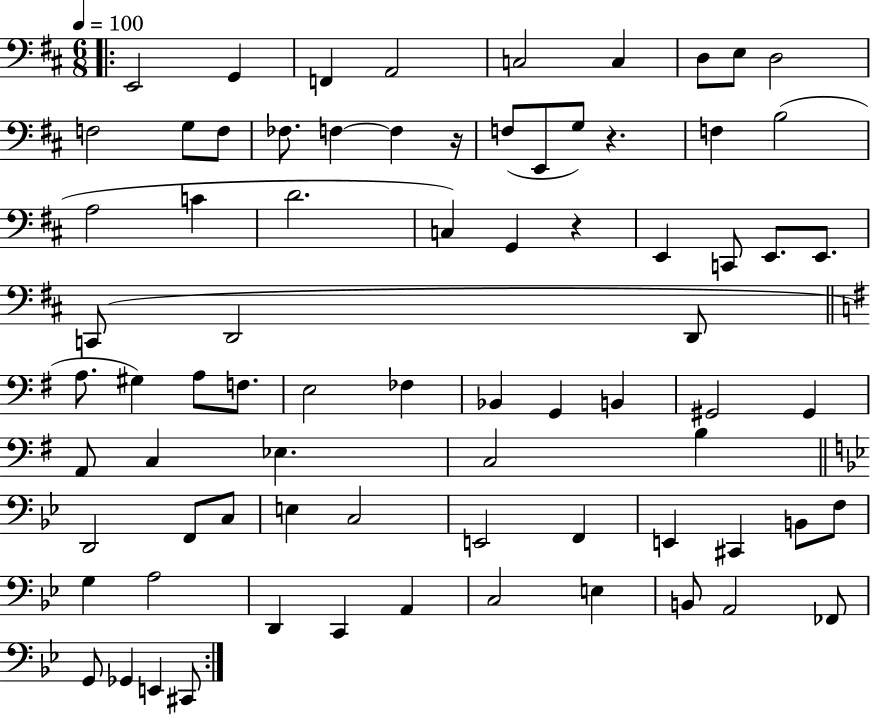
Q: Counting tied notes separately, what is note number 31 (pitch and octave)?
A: D2